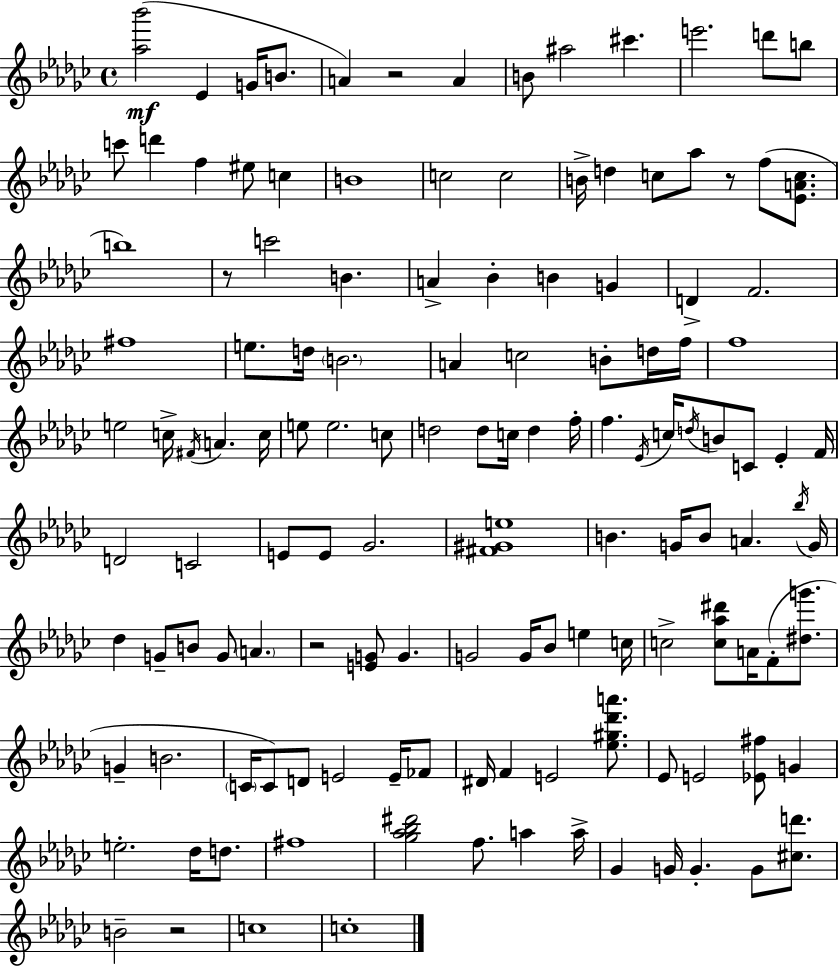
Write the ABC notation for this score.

X:1
T:
M:C
L:1/8
K:Ebm
(!mf![ab']4 E2 =G/2 =B3/2 | =A2) z4 =A2 | =B ^a4 ^c'3 | =e'6 =d' =b |
=c' =d'2 f2 ^e =c2 | =B8 | =c4 =c4 | !accent!=B/2 =d2 =c a z (f [E=A=c]3/2 |
=b8) | z =c'4 =B3 | !accent!=A2 .B2 =B2 =G2 | !accent!=D2 F6 |
^f8 | =e3/2 =d/2 =B6 | =A2 =c4 .=B =d/2 f/2 | f8 |
=e4 !accent!=c/2 {/^F/2} =A3 =c/2 | =e =e6 =c | =d4 =d =c/2 =d2 .f/2 | f3 {/E/2} =c/2 {/=d/2} =B =C .E2 F/2 |
=D4 =C4 | =E =E G6 | [^F^G=e]8 | =B3 =G/2 =B =A3 {/_b/2} =G/2 |
d2 !tenuto!=G =B =G =A3 | z4 [=E=G] =G3 | =G4 =G/2 B =e2 =c/2 | !accent!=c4 [=ca^d'] =A/2 (.F [^d=g']3/2 |
!tenuto!=G2 =B6 | =C/2 =C) =D =E4 !tenuto!=E/2 _F | ^D/2 F2 =E4 [_e^g_d'=a']3/2 | E =E4 [_E^f] =G2 |
.=e6 d/2 =d3/2 | ^f8 | [gab^d']4 f3/2 =a2 !accent!=a/2 | G2 =G/2 .=G3 =G [^c=d']3/2 |
!tenuto!=B4 z4 | =c8 | .=c8 |]